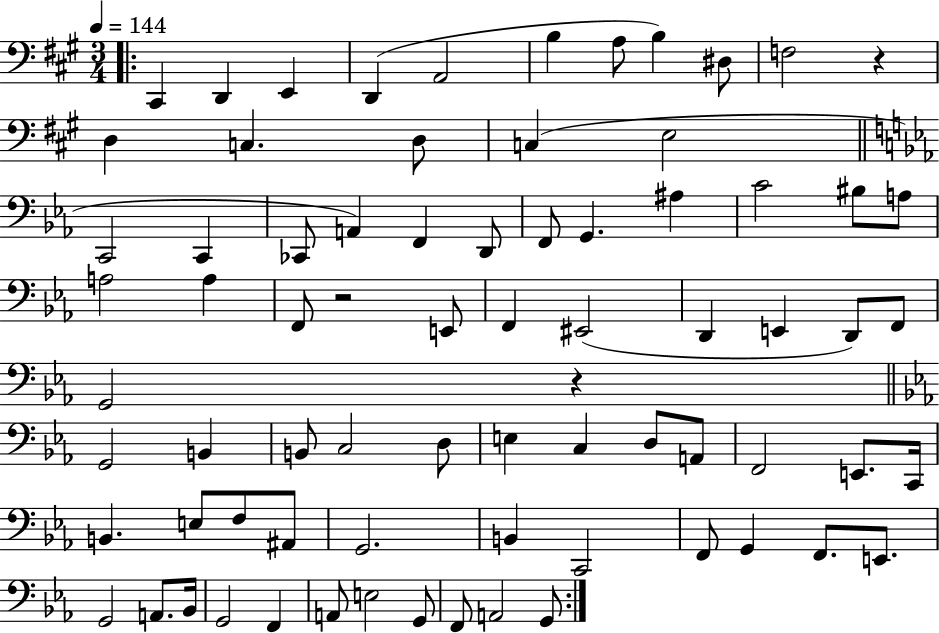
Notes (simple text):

C#2/q D2/q E2/q D2/q A2/h B3/q A3/e B3/q D#3/e F3/h R/q D3/q C3/q. D3/e C3/q E3/h C2/h C2/q Cb2/e A2/q F2/q D2/e F2/e G2/q. A#3/q C4/h B#3/e A3/e A3/h A3/q F2/e R/h E2/e F2/q E#2/h D2/q E2/q D2/e F2/e G2/h R/q G2/h B2/q B2/e C3/h D3/e E3/q C3/q D3/e A2/e F2/h E2/e. C2/s B2/q. E3/e F3/e A#2/e G2/h. B2/q C2/h F2/e G2/q F2/e. E2/e. G2/h A2/e. Bb2/s G2/h F2/q A2/e E3/h G2/e F2/e A2/h G2/e